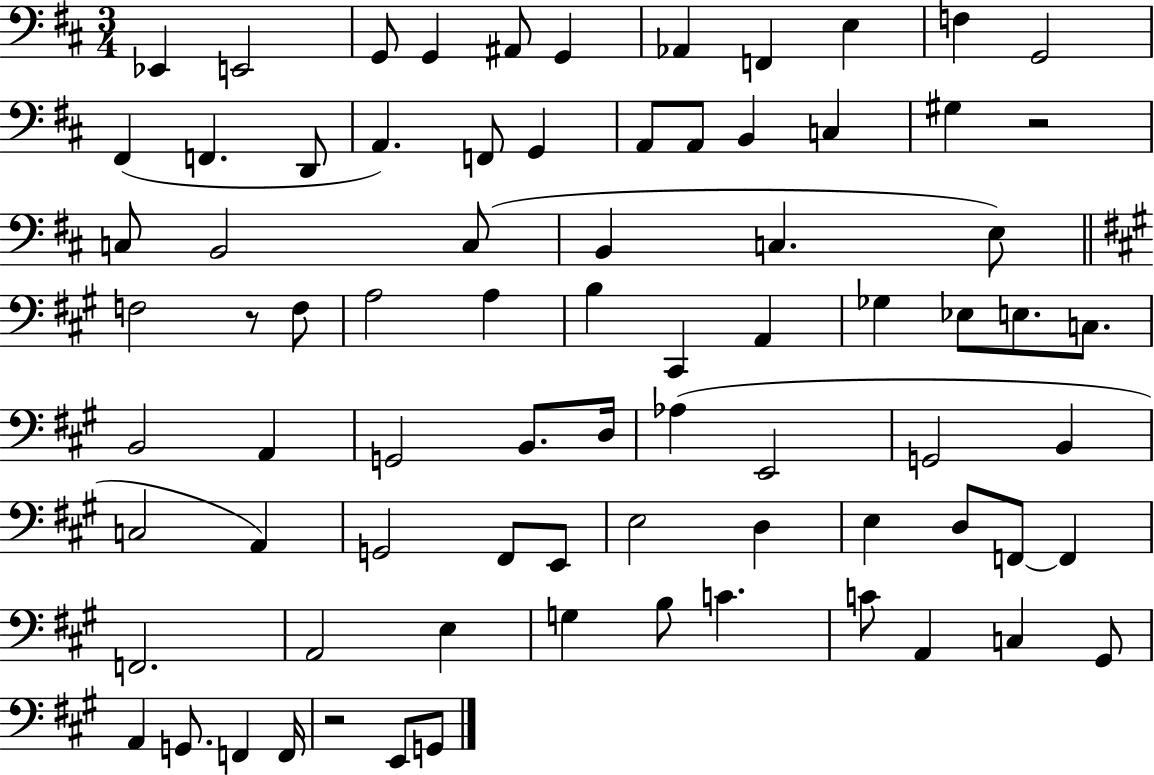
X:1
T:
M:3/4
L:1/8
K:D clef=bass
_E,,2 =E,,4 | G,, G,,2 ^A,, G,,2 | _A,,2 =F,,2 E,2 | =F,2 G,,4 |
(F,,2 =F,,3 D,, | A,,3) =F,, G,,2 | A,, A,, B,,2 =C,2 | ^G,2 z4 |
=C, B,,4 (=C, | B,,2 =C,3 E,) ||
K:A clef=bass
=F,4 z =F, | A,4 A,2 | B,2 C,,2 A,,2 | _G,2 _E, =E,3/2 =C,3/2 |
B,,4 A,,2 | =G,,4 B,,3/2 D,/2 | (_A,2 E,,4 | =G,,4 B,,2 |
=C,4 A,,2) | =G,,4 F,, E,, | E,4 D,2 | E,2 D, =F,,- =F,,2 |
=F,,6 | A,,4 E,2 | =G,2 B, =C3 | =C A,,2 =C,2 G,, |
A,,2 =G,,3/2 =F,,2 =F,,/2 | z4 E,, =G,, |]